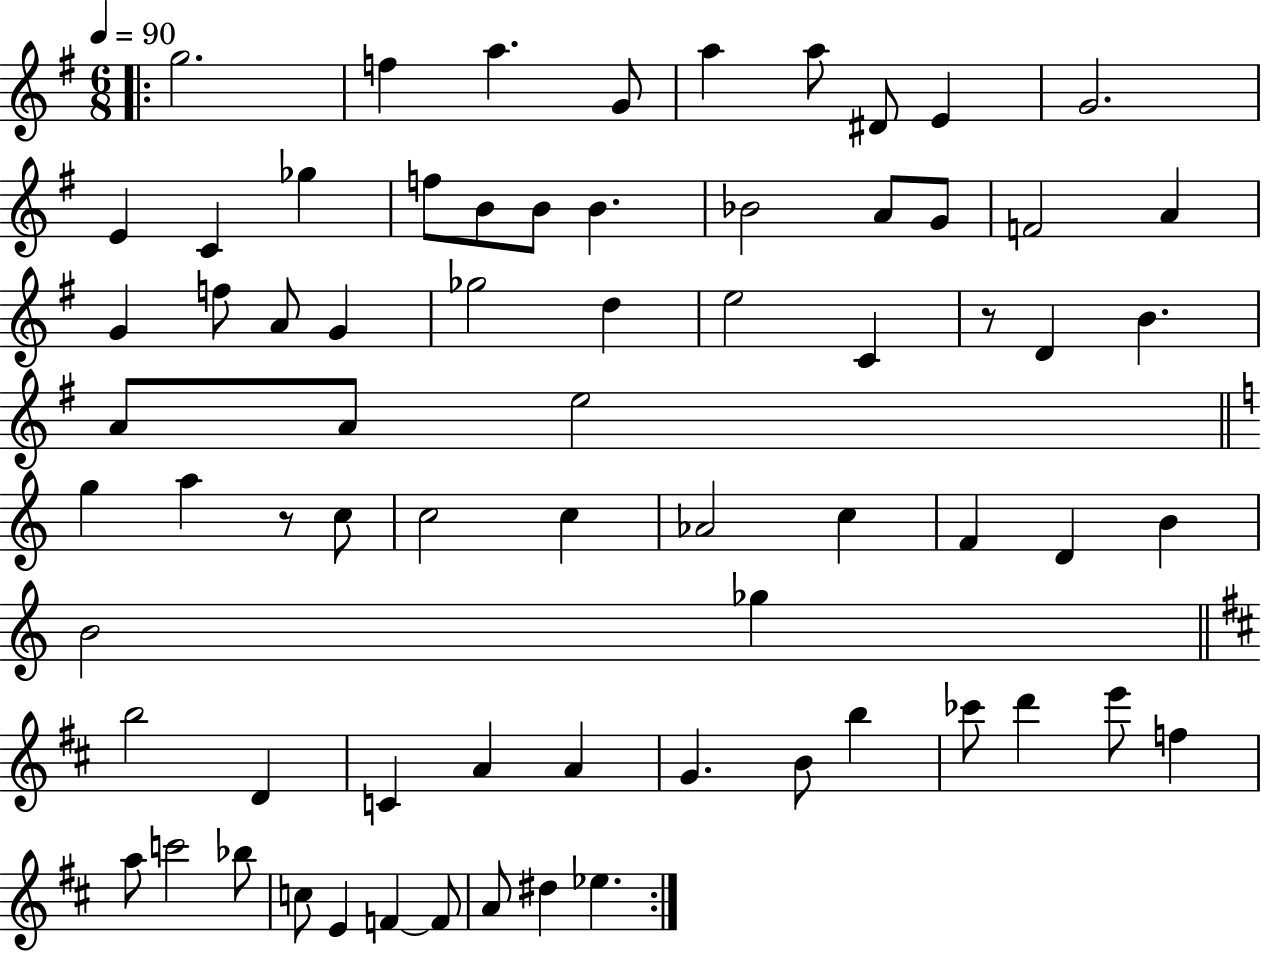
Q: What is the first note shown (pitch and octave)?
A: G5